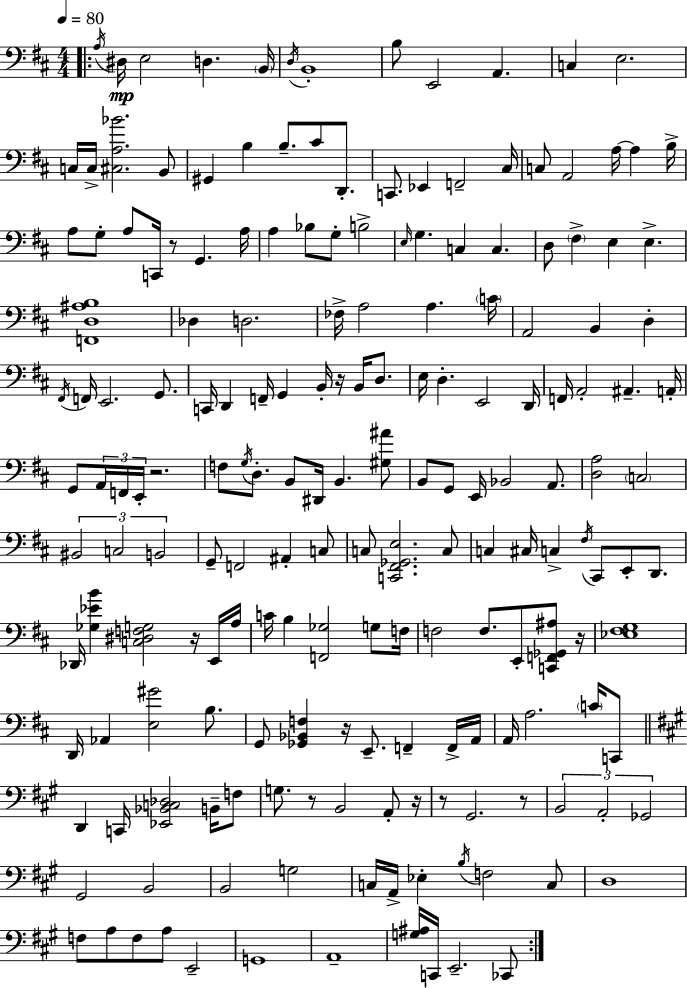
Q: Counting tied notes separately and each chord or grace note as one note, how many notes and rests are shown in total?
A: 185